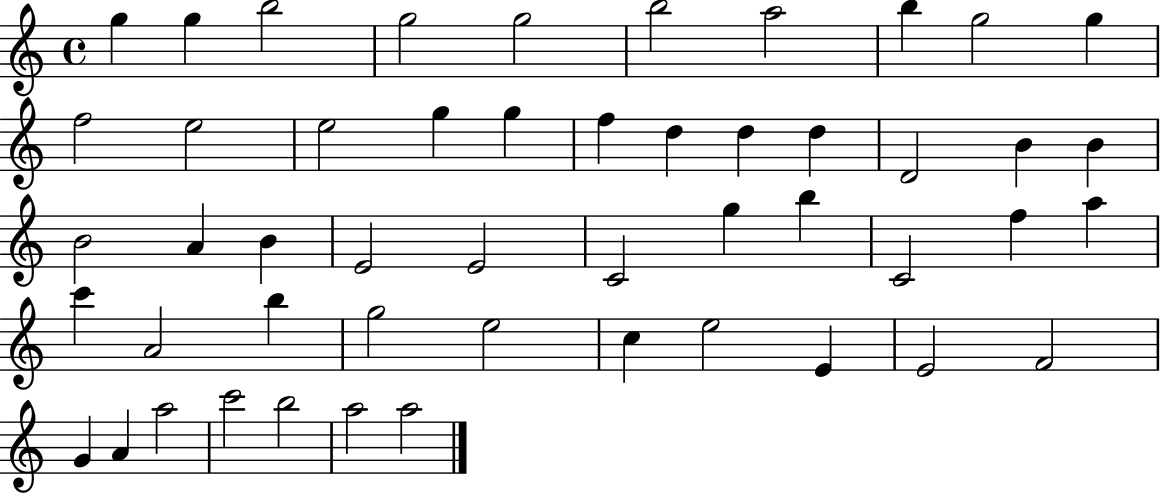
X:1
T:
M:C
L:1/8
K:C
g2 g2 b4 | g4 g4 | b4 a4 | b2 g4 g2 |
f4 e4 | e4 g2 g2 | f2 d2 d2 d2 | D4 B2 B2 |
B4 A2 B2 | E4 E4 | C4 g2 b2 | C4 f2 a2 |
c'2 A4 b2 | g4 e4 | c2 e4 E2 | E4 F4 |
G2 A2 a4 | c'4 b4 | a4 a4 |]